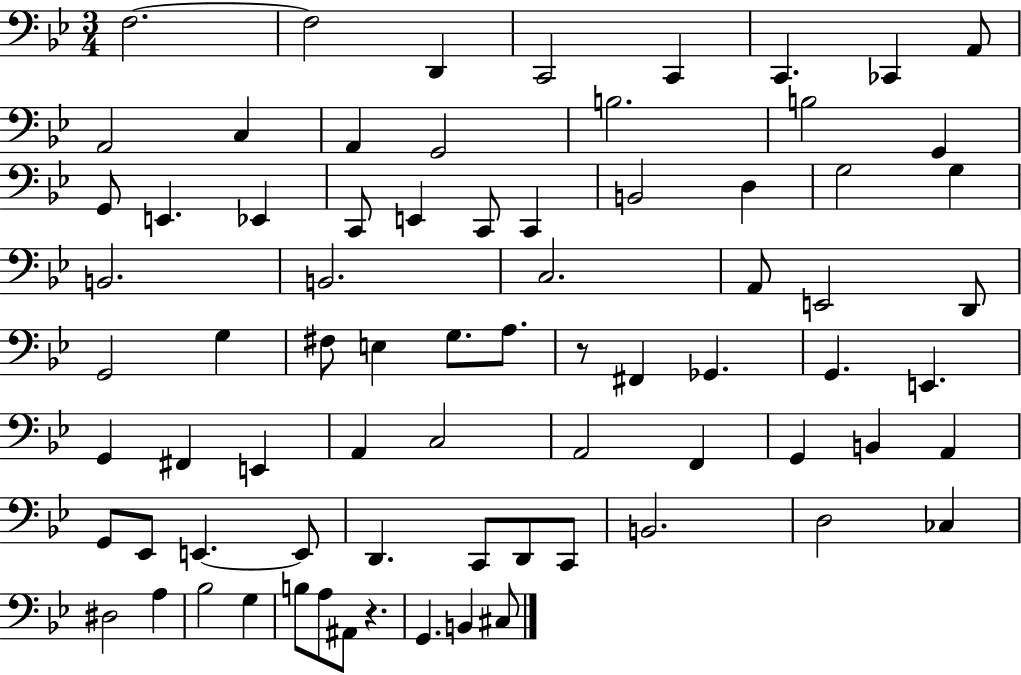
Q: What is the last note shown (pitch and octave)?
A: C#3